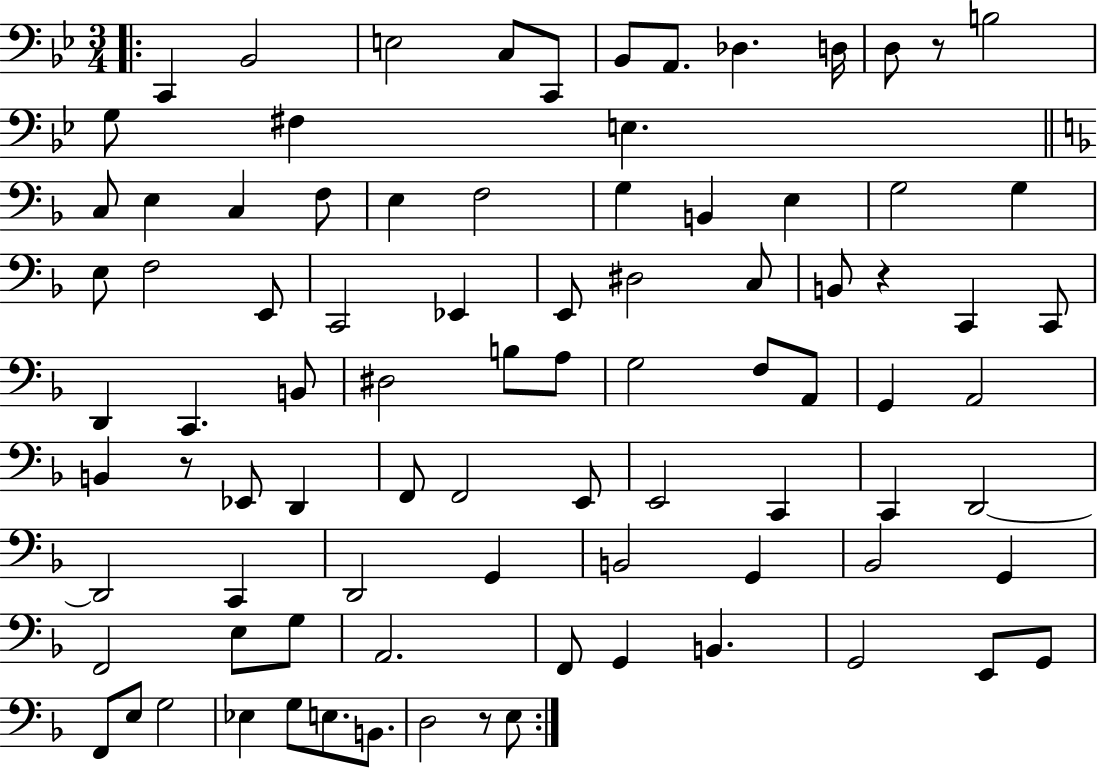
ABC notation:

X:1
T:
M:3/4
L:1/8
K:Bb clef=bass
|: C,,2 B,,4 | =E,4 C, C,, | B,, A,,3/2 _D,3 =D,/2 | D, z =B,4 |
G, ^F,2 =E,3 ||
K:F clef=bass
C, E,2 C,2 F, | E,2 F,4 | G,2 =B,,2 E,2 | G,4 G,2 |
E, F,4 E,, | C,,4 _E,,2 | E,, ^D,4 C, | =B,, z2 C,,2 C,, |
D,,2 C,,3 =B,, | ^D,4 =B, A, | G,4 F, A,, | G,,2 A,,4 |
=B,,2 z _E,, D,,2 | F,, F,,4 E,, | E,,4 C,,2 | C,,2 D,,4- |
D,,4 C,,2 | D,,4 G,,2 | =B,,4 G,,2 | B,,4 G,,2 |
F,,4 E, G, | A,,6 | F,, G,,2 =B,,3 | G,,4 E,, G,, |
F,, E, G,4 | _E,2 G, =E,3/2 =B,,3/2 | D,4 z E, :|